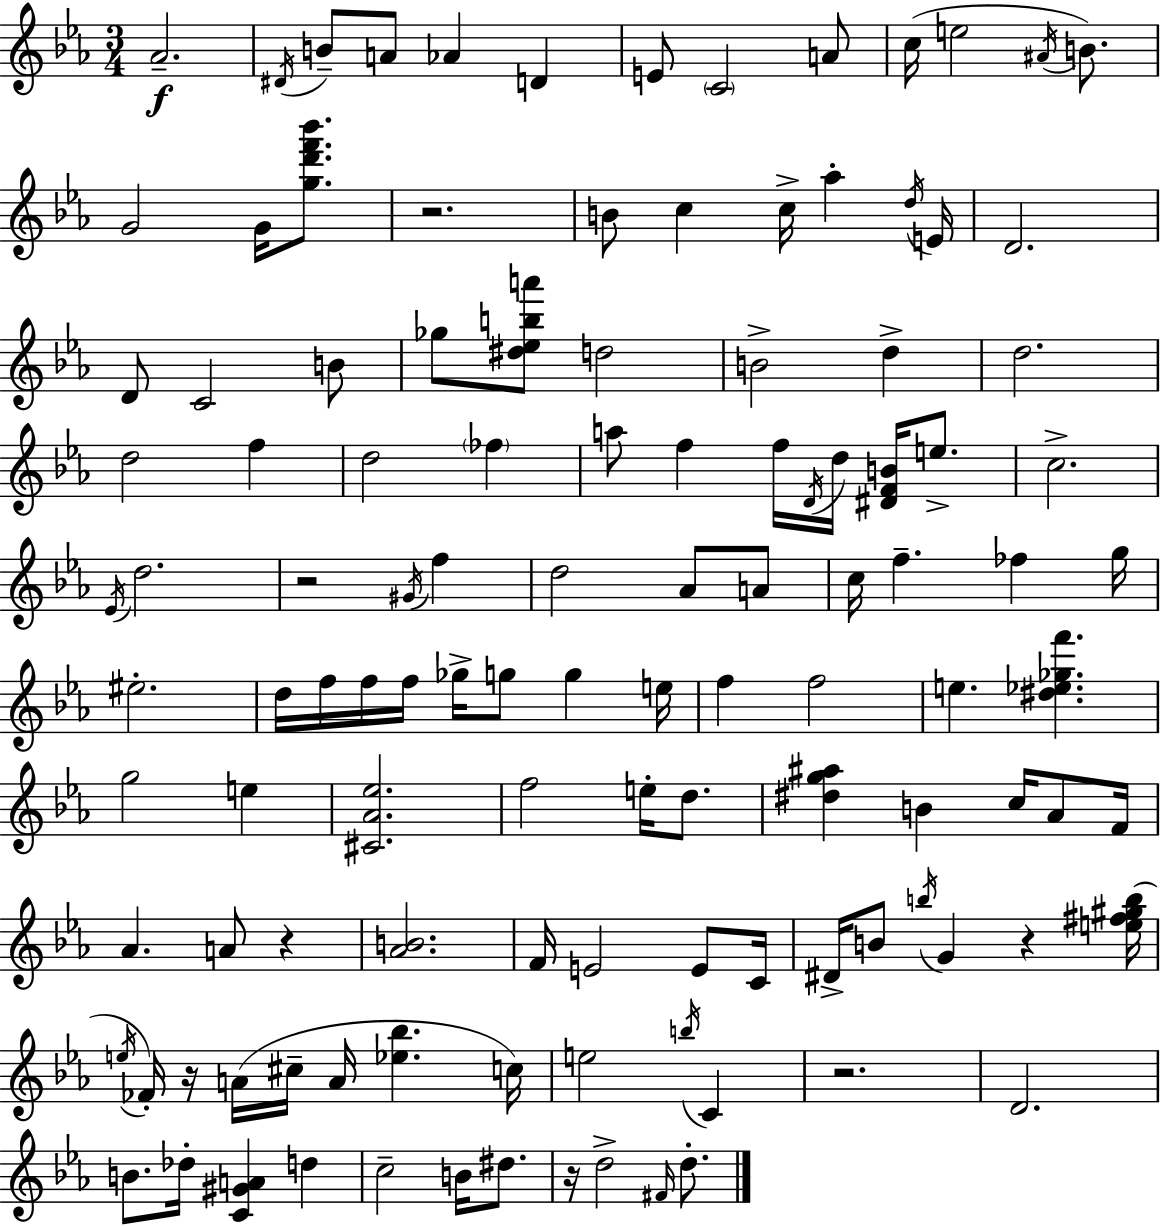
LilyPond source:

{
  \clef treble
  \numericTimeSignature
  \time 3/4
  \key c \minor
  aes'2.--\f | \acciaccatura { dis'16 } b'8-- a'8 aes'4 d'4 | e'8 \parenthesize c'2 a'8 | c''16( e''2 \acciaccatura { ais'16 }) b'8. | \break g'2 g'16 <g'' d''' f''' bes'''>8. | r2. | b'8 c''4 c''16-> aes''4-. \acciaccatura { d''16 } e'16 | d'2. | \break d'8 c'2 b'8 | ges''8 <dis'' ees'' b'' a'''>8 d''2 | b'2-> d''4-> | d''2. | \break d''2 f''4 | d''2 \parenthesize fes''4 | a''8 f''4 f''16 \acciaccatura { d'16 } d''16 <dis' f' b'>16 e''8.-> | c''2.-> | \break \acciaccatura { ees'16 } d''2. | r2 \acciaccatura { gis'16 } f''4 | d''2 aes'8 a'8 | c''16 f''4.-- fes''4 g''16 | \break eis''2.-. | d''16 f''16 f''16 f''16 ges''16-> g''8 g''4 e''16 | f''4 f''2 | e''4. <dis'' ees'' ges'' f'''>4. | \break g''2 e''4 | <cis' aes' ees''>2. | f''2 e''16-. d''8. | <dis'' g'' ais''>4 b'4 c''16 aes'8 f'16 | \break aes'4. a'8 r4 | <aes' b'>2. | f'16 e'2 e'8 c'16 | dis'16-> b'8 \acciaccatura { b''16 } g'4 r4 <e'' fis'' gis'' b''>16( | \break \acciaccatura { e''16 } fes'16-.) r16 a'16( cis''16-- a'16 <ees'' bes''>4. c''16) | e''2 \acciaccatura { b''16 } c'4 | r2. | d'2. | \break b'8. des''16-. <c' gis' a'>4 d''4 | c''2-- b'16 dis''8. | r16 d''2-> \grace { fis'16 } d''8.-. | \bar "|."
}